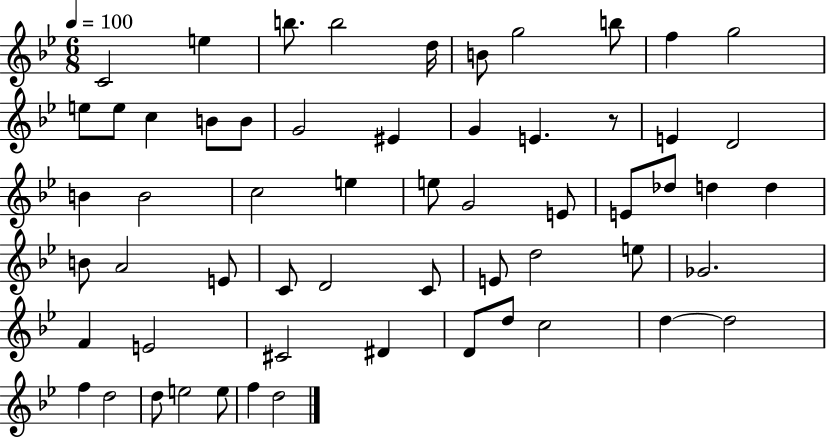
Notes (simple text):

C4/h E5/q B5/e. B5/h D5/s B4/e G5/h B5/e F5/q G5/h E5/e E5/e C5/q B4/e B4/e G4/h E#4/q G4/q E4/q. R/e E4/q D4/h B4/q B4/h C5/h E5/q E5/e G4/h E4/e E4/e Db5/e D5/q D5/q B4/e A4/h E4/e C4/e D4/h C4/e E4/e D5/h E5/e Gb4/h. F4/q E4/h C#4/h D#4/q D4/e D5/e C5/h D5/q D5/h F5/q D5/h D5/e E5/h E5/e F5/q D5/h